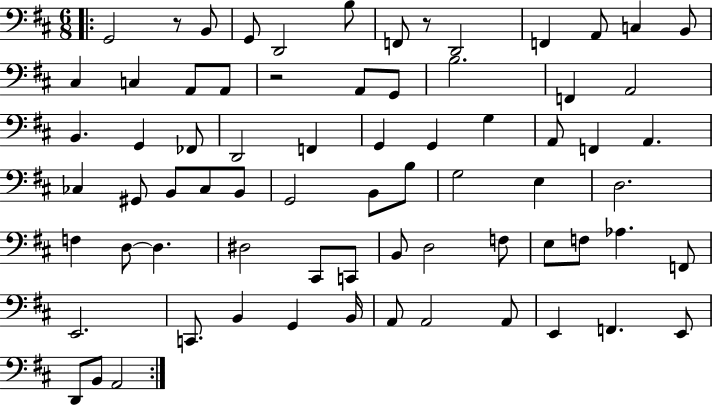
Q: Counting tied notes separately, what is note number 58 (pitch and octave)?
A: B2